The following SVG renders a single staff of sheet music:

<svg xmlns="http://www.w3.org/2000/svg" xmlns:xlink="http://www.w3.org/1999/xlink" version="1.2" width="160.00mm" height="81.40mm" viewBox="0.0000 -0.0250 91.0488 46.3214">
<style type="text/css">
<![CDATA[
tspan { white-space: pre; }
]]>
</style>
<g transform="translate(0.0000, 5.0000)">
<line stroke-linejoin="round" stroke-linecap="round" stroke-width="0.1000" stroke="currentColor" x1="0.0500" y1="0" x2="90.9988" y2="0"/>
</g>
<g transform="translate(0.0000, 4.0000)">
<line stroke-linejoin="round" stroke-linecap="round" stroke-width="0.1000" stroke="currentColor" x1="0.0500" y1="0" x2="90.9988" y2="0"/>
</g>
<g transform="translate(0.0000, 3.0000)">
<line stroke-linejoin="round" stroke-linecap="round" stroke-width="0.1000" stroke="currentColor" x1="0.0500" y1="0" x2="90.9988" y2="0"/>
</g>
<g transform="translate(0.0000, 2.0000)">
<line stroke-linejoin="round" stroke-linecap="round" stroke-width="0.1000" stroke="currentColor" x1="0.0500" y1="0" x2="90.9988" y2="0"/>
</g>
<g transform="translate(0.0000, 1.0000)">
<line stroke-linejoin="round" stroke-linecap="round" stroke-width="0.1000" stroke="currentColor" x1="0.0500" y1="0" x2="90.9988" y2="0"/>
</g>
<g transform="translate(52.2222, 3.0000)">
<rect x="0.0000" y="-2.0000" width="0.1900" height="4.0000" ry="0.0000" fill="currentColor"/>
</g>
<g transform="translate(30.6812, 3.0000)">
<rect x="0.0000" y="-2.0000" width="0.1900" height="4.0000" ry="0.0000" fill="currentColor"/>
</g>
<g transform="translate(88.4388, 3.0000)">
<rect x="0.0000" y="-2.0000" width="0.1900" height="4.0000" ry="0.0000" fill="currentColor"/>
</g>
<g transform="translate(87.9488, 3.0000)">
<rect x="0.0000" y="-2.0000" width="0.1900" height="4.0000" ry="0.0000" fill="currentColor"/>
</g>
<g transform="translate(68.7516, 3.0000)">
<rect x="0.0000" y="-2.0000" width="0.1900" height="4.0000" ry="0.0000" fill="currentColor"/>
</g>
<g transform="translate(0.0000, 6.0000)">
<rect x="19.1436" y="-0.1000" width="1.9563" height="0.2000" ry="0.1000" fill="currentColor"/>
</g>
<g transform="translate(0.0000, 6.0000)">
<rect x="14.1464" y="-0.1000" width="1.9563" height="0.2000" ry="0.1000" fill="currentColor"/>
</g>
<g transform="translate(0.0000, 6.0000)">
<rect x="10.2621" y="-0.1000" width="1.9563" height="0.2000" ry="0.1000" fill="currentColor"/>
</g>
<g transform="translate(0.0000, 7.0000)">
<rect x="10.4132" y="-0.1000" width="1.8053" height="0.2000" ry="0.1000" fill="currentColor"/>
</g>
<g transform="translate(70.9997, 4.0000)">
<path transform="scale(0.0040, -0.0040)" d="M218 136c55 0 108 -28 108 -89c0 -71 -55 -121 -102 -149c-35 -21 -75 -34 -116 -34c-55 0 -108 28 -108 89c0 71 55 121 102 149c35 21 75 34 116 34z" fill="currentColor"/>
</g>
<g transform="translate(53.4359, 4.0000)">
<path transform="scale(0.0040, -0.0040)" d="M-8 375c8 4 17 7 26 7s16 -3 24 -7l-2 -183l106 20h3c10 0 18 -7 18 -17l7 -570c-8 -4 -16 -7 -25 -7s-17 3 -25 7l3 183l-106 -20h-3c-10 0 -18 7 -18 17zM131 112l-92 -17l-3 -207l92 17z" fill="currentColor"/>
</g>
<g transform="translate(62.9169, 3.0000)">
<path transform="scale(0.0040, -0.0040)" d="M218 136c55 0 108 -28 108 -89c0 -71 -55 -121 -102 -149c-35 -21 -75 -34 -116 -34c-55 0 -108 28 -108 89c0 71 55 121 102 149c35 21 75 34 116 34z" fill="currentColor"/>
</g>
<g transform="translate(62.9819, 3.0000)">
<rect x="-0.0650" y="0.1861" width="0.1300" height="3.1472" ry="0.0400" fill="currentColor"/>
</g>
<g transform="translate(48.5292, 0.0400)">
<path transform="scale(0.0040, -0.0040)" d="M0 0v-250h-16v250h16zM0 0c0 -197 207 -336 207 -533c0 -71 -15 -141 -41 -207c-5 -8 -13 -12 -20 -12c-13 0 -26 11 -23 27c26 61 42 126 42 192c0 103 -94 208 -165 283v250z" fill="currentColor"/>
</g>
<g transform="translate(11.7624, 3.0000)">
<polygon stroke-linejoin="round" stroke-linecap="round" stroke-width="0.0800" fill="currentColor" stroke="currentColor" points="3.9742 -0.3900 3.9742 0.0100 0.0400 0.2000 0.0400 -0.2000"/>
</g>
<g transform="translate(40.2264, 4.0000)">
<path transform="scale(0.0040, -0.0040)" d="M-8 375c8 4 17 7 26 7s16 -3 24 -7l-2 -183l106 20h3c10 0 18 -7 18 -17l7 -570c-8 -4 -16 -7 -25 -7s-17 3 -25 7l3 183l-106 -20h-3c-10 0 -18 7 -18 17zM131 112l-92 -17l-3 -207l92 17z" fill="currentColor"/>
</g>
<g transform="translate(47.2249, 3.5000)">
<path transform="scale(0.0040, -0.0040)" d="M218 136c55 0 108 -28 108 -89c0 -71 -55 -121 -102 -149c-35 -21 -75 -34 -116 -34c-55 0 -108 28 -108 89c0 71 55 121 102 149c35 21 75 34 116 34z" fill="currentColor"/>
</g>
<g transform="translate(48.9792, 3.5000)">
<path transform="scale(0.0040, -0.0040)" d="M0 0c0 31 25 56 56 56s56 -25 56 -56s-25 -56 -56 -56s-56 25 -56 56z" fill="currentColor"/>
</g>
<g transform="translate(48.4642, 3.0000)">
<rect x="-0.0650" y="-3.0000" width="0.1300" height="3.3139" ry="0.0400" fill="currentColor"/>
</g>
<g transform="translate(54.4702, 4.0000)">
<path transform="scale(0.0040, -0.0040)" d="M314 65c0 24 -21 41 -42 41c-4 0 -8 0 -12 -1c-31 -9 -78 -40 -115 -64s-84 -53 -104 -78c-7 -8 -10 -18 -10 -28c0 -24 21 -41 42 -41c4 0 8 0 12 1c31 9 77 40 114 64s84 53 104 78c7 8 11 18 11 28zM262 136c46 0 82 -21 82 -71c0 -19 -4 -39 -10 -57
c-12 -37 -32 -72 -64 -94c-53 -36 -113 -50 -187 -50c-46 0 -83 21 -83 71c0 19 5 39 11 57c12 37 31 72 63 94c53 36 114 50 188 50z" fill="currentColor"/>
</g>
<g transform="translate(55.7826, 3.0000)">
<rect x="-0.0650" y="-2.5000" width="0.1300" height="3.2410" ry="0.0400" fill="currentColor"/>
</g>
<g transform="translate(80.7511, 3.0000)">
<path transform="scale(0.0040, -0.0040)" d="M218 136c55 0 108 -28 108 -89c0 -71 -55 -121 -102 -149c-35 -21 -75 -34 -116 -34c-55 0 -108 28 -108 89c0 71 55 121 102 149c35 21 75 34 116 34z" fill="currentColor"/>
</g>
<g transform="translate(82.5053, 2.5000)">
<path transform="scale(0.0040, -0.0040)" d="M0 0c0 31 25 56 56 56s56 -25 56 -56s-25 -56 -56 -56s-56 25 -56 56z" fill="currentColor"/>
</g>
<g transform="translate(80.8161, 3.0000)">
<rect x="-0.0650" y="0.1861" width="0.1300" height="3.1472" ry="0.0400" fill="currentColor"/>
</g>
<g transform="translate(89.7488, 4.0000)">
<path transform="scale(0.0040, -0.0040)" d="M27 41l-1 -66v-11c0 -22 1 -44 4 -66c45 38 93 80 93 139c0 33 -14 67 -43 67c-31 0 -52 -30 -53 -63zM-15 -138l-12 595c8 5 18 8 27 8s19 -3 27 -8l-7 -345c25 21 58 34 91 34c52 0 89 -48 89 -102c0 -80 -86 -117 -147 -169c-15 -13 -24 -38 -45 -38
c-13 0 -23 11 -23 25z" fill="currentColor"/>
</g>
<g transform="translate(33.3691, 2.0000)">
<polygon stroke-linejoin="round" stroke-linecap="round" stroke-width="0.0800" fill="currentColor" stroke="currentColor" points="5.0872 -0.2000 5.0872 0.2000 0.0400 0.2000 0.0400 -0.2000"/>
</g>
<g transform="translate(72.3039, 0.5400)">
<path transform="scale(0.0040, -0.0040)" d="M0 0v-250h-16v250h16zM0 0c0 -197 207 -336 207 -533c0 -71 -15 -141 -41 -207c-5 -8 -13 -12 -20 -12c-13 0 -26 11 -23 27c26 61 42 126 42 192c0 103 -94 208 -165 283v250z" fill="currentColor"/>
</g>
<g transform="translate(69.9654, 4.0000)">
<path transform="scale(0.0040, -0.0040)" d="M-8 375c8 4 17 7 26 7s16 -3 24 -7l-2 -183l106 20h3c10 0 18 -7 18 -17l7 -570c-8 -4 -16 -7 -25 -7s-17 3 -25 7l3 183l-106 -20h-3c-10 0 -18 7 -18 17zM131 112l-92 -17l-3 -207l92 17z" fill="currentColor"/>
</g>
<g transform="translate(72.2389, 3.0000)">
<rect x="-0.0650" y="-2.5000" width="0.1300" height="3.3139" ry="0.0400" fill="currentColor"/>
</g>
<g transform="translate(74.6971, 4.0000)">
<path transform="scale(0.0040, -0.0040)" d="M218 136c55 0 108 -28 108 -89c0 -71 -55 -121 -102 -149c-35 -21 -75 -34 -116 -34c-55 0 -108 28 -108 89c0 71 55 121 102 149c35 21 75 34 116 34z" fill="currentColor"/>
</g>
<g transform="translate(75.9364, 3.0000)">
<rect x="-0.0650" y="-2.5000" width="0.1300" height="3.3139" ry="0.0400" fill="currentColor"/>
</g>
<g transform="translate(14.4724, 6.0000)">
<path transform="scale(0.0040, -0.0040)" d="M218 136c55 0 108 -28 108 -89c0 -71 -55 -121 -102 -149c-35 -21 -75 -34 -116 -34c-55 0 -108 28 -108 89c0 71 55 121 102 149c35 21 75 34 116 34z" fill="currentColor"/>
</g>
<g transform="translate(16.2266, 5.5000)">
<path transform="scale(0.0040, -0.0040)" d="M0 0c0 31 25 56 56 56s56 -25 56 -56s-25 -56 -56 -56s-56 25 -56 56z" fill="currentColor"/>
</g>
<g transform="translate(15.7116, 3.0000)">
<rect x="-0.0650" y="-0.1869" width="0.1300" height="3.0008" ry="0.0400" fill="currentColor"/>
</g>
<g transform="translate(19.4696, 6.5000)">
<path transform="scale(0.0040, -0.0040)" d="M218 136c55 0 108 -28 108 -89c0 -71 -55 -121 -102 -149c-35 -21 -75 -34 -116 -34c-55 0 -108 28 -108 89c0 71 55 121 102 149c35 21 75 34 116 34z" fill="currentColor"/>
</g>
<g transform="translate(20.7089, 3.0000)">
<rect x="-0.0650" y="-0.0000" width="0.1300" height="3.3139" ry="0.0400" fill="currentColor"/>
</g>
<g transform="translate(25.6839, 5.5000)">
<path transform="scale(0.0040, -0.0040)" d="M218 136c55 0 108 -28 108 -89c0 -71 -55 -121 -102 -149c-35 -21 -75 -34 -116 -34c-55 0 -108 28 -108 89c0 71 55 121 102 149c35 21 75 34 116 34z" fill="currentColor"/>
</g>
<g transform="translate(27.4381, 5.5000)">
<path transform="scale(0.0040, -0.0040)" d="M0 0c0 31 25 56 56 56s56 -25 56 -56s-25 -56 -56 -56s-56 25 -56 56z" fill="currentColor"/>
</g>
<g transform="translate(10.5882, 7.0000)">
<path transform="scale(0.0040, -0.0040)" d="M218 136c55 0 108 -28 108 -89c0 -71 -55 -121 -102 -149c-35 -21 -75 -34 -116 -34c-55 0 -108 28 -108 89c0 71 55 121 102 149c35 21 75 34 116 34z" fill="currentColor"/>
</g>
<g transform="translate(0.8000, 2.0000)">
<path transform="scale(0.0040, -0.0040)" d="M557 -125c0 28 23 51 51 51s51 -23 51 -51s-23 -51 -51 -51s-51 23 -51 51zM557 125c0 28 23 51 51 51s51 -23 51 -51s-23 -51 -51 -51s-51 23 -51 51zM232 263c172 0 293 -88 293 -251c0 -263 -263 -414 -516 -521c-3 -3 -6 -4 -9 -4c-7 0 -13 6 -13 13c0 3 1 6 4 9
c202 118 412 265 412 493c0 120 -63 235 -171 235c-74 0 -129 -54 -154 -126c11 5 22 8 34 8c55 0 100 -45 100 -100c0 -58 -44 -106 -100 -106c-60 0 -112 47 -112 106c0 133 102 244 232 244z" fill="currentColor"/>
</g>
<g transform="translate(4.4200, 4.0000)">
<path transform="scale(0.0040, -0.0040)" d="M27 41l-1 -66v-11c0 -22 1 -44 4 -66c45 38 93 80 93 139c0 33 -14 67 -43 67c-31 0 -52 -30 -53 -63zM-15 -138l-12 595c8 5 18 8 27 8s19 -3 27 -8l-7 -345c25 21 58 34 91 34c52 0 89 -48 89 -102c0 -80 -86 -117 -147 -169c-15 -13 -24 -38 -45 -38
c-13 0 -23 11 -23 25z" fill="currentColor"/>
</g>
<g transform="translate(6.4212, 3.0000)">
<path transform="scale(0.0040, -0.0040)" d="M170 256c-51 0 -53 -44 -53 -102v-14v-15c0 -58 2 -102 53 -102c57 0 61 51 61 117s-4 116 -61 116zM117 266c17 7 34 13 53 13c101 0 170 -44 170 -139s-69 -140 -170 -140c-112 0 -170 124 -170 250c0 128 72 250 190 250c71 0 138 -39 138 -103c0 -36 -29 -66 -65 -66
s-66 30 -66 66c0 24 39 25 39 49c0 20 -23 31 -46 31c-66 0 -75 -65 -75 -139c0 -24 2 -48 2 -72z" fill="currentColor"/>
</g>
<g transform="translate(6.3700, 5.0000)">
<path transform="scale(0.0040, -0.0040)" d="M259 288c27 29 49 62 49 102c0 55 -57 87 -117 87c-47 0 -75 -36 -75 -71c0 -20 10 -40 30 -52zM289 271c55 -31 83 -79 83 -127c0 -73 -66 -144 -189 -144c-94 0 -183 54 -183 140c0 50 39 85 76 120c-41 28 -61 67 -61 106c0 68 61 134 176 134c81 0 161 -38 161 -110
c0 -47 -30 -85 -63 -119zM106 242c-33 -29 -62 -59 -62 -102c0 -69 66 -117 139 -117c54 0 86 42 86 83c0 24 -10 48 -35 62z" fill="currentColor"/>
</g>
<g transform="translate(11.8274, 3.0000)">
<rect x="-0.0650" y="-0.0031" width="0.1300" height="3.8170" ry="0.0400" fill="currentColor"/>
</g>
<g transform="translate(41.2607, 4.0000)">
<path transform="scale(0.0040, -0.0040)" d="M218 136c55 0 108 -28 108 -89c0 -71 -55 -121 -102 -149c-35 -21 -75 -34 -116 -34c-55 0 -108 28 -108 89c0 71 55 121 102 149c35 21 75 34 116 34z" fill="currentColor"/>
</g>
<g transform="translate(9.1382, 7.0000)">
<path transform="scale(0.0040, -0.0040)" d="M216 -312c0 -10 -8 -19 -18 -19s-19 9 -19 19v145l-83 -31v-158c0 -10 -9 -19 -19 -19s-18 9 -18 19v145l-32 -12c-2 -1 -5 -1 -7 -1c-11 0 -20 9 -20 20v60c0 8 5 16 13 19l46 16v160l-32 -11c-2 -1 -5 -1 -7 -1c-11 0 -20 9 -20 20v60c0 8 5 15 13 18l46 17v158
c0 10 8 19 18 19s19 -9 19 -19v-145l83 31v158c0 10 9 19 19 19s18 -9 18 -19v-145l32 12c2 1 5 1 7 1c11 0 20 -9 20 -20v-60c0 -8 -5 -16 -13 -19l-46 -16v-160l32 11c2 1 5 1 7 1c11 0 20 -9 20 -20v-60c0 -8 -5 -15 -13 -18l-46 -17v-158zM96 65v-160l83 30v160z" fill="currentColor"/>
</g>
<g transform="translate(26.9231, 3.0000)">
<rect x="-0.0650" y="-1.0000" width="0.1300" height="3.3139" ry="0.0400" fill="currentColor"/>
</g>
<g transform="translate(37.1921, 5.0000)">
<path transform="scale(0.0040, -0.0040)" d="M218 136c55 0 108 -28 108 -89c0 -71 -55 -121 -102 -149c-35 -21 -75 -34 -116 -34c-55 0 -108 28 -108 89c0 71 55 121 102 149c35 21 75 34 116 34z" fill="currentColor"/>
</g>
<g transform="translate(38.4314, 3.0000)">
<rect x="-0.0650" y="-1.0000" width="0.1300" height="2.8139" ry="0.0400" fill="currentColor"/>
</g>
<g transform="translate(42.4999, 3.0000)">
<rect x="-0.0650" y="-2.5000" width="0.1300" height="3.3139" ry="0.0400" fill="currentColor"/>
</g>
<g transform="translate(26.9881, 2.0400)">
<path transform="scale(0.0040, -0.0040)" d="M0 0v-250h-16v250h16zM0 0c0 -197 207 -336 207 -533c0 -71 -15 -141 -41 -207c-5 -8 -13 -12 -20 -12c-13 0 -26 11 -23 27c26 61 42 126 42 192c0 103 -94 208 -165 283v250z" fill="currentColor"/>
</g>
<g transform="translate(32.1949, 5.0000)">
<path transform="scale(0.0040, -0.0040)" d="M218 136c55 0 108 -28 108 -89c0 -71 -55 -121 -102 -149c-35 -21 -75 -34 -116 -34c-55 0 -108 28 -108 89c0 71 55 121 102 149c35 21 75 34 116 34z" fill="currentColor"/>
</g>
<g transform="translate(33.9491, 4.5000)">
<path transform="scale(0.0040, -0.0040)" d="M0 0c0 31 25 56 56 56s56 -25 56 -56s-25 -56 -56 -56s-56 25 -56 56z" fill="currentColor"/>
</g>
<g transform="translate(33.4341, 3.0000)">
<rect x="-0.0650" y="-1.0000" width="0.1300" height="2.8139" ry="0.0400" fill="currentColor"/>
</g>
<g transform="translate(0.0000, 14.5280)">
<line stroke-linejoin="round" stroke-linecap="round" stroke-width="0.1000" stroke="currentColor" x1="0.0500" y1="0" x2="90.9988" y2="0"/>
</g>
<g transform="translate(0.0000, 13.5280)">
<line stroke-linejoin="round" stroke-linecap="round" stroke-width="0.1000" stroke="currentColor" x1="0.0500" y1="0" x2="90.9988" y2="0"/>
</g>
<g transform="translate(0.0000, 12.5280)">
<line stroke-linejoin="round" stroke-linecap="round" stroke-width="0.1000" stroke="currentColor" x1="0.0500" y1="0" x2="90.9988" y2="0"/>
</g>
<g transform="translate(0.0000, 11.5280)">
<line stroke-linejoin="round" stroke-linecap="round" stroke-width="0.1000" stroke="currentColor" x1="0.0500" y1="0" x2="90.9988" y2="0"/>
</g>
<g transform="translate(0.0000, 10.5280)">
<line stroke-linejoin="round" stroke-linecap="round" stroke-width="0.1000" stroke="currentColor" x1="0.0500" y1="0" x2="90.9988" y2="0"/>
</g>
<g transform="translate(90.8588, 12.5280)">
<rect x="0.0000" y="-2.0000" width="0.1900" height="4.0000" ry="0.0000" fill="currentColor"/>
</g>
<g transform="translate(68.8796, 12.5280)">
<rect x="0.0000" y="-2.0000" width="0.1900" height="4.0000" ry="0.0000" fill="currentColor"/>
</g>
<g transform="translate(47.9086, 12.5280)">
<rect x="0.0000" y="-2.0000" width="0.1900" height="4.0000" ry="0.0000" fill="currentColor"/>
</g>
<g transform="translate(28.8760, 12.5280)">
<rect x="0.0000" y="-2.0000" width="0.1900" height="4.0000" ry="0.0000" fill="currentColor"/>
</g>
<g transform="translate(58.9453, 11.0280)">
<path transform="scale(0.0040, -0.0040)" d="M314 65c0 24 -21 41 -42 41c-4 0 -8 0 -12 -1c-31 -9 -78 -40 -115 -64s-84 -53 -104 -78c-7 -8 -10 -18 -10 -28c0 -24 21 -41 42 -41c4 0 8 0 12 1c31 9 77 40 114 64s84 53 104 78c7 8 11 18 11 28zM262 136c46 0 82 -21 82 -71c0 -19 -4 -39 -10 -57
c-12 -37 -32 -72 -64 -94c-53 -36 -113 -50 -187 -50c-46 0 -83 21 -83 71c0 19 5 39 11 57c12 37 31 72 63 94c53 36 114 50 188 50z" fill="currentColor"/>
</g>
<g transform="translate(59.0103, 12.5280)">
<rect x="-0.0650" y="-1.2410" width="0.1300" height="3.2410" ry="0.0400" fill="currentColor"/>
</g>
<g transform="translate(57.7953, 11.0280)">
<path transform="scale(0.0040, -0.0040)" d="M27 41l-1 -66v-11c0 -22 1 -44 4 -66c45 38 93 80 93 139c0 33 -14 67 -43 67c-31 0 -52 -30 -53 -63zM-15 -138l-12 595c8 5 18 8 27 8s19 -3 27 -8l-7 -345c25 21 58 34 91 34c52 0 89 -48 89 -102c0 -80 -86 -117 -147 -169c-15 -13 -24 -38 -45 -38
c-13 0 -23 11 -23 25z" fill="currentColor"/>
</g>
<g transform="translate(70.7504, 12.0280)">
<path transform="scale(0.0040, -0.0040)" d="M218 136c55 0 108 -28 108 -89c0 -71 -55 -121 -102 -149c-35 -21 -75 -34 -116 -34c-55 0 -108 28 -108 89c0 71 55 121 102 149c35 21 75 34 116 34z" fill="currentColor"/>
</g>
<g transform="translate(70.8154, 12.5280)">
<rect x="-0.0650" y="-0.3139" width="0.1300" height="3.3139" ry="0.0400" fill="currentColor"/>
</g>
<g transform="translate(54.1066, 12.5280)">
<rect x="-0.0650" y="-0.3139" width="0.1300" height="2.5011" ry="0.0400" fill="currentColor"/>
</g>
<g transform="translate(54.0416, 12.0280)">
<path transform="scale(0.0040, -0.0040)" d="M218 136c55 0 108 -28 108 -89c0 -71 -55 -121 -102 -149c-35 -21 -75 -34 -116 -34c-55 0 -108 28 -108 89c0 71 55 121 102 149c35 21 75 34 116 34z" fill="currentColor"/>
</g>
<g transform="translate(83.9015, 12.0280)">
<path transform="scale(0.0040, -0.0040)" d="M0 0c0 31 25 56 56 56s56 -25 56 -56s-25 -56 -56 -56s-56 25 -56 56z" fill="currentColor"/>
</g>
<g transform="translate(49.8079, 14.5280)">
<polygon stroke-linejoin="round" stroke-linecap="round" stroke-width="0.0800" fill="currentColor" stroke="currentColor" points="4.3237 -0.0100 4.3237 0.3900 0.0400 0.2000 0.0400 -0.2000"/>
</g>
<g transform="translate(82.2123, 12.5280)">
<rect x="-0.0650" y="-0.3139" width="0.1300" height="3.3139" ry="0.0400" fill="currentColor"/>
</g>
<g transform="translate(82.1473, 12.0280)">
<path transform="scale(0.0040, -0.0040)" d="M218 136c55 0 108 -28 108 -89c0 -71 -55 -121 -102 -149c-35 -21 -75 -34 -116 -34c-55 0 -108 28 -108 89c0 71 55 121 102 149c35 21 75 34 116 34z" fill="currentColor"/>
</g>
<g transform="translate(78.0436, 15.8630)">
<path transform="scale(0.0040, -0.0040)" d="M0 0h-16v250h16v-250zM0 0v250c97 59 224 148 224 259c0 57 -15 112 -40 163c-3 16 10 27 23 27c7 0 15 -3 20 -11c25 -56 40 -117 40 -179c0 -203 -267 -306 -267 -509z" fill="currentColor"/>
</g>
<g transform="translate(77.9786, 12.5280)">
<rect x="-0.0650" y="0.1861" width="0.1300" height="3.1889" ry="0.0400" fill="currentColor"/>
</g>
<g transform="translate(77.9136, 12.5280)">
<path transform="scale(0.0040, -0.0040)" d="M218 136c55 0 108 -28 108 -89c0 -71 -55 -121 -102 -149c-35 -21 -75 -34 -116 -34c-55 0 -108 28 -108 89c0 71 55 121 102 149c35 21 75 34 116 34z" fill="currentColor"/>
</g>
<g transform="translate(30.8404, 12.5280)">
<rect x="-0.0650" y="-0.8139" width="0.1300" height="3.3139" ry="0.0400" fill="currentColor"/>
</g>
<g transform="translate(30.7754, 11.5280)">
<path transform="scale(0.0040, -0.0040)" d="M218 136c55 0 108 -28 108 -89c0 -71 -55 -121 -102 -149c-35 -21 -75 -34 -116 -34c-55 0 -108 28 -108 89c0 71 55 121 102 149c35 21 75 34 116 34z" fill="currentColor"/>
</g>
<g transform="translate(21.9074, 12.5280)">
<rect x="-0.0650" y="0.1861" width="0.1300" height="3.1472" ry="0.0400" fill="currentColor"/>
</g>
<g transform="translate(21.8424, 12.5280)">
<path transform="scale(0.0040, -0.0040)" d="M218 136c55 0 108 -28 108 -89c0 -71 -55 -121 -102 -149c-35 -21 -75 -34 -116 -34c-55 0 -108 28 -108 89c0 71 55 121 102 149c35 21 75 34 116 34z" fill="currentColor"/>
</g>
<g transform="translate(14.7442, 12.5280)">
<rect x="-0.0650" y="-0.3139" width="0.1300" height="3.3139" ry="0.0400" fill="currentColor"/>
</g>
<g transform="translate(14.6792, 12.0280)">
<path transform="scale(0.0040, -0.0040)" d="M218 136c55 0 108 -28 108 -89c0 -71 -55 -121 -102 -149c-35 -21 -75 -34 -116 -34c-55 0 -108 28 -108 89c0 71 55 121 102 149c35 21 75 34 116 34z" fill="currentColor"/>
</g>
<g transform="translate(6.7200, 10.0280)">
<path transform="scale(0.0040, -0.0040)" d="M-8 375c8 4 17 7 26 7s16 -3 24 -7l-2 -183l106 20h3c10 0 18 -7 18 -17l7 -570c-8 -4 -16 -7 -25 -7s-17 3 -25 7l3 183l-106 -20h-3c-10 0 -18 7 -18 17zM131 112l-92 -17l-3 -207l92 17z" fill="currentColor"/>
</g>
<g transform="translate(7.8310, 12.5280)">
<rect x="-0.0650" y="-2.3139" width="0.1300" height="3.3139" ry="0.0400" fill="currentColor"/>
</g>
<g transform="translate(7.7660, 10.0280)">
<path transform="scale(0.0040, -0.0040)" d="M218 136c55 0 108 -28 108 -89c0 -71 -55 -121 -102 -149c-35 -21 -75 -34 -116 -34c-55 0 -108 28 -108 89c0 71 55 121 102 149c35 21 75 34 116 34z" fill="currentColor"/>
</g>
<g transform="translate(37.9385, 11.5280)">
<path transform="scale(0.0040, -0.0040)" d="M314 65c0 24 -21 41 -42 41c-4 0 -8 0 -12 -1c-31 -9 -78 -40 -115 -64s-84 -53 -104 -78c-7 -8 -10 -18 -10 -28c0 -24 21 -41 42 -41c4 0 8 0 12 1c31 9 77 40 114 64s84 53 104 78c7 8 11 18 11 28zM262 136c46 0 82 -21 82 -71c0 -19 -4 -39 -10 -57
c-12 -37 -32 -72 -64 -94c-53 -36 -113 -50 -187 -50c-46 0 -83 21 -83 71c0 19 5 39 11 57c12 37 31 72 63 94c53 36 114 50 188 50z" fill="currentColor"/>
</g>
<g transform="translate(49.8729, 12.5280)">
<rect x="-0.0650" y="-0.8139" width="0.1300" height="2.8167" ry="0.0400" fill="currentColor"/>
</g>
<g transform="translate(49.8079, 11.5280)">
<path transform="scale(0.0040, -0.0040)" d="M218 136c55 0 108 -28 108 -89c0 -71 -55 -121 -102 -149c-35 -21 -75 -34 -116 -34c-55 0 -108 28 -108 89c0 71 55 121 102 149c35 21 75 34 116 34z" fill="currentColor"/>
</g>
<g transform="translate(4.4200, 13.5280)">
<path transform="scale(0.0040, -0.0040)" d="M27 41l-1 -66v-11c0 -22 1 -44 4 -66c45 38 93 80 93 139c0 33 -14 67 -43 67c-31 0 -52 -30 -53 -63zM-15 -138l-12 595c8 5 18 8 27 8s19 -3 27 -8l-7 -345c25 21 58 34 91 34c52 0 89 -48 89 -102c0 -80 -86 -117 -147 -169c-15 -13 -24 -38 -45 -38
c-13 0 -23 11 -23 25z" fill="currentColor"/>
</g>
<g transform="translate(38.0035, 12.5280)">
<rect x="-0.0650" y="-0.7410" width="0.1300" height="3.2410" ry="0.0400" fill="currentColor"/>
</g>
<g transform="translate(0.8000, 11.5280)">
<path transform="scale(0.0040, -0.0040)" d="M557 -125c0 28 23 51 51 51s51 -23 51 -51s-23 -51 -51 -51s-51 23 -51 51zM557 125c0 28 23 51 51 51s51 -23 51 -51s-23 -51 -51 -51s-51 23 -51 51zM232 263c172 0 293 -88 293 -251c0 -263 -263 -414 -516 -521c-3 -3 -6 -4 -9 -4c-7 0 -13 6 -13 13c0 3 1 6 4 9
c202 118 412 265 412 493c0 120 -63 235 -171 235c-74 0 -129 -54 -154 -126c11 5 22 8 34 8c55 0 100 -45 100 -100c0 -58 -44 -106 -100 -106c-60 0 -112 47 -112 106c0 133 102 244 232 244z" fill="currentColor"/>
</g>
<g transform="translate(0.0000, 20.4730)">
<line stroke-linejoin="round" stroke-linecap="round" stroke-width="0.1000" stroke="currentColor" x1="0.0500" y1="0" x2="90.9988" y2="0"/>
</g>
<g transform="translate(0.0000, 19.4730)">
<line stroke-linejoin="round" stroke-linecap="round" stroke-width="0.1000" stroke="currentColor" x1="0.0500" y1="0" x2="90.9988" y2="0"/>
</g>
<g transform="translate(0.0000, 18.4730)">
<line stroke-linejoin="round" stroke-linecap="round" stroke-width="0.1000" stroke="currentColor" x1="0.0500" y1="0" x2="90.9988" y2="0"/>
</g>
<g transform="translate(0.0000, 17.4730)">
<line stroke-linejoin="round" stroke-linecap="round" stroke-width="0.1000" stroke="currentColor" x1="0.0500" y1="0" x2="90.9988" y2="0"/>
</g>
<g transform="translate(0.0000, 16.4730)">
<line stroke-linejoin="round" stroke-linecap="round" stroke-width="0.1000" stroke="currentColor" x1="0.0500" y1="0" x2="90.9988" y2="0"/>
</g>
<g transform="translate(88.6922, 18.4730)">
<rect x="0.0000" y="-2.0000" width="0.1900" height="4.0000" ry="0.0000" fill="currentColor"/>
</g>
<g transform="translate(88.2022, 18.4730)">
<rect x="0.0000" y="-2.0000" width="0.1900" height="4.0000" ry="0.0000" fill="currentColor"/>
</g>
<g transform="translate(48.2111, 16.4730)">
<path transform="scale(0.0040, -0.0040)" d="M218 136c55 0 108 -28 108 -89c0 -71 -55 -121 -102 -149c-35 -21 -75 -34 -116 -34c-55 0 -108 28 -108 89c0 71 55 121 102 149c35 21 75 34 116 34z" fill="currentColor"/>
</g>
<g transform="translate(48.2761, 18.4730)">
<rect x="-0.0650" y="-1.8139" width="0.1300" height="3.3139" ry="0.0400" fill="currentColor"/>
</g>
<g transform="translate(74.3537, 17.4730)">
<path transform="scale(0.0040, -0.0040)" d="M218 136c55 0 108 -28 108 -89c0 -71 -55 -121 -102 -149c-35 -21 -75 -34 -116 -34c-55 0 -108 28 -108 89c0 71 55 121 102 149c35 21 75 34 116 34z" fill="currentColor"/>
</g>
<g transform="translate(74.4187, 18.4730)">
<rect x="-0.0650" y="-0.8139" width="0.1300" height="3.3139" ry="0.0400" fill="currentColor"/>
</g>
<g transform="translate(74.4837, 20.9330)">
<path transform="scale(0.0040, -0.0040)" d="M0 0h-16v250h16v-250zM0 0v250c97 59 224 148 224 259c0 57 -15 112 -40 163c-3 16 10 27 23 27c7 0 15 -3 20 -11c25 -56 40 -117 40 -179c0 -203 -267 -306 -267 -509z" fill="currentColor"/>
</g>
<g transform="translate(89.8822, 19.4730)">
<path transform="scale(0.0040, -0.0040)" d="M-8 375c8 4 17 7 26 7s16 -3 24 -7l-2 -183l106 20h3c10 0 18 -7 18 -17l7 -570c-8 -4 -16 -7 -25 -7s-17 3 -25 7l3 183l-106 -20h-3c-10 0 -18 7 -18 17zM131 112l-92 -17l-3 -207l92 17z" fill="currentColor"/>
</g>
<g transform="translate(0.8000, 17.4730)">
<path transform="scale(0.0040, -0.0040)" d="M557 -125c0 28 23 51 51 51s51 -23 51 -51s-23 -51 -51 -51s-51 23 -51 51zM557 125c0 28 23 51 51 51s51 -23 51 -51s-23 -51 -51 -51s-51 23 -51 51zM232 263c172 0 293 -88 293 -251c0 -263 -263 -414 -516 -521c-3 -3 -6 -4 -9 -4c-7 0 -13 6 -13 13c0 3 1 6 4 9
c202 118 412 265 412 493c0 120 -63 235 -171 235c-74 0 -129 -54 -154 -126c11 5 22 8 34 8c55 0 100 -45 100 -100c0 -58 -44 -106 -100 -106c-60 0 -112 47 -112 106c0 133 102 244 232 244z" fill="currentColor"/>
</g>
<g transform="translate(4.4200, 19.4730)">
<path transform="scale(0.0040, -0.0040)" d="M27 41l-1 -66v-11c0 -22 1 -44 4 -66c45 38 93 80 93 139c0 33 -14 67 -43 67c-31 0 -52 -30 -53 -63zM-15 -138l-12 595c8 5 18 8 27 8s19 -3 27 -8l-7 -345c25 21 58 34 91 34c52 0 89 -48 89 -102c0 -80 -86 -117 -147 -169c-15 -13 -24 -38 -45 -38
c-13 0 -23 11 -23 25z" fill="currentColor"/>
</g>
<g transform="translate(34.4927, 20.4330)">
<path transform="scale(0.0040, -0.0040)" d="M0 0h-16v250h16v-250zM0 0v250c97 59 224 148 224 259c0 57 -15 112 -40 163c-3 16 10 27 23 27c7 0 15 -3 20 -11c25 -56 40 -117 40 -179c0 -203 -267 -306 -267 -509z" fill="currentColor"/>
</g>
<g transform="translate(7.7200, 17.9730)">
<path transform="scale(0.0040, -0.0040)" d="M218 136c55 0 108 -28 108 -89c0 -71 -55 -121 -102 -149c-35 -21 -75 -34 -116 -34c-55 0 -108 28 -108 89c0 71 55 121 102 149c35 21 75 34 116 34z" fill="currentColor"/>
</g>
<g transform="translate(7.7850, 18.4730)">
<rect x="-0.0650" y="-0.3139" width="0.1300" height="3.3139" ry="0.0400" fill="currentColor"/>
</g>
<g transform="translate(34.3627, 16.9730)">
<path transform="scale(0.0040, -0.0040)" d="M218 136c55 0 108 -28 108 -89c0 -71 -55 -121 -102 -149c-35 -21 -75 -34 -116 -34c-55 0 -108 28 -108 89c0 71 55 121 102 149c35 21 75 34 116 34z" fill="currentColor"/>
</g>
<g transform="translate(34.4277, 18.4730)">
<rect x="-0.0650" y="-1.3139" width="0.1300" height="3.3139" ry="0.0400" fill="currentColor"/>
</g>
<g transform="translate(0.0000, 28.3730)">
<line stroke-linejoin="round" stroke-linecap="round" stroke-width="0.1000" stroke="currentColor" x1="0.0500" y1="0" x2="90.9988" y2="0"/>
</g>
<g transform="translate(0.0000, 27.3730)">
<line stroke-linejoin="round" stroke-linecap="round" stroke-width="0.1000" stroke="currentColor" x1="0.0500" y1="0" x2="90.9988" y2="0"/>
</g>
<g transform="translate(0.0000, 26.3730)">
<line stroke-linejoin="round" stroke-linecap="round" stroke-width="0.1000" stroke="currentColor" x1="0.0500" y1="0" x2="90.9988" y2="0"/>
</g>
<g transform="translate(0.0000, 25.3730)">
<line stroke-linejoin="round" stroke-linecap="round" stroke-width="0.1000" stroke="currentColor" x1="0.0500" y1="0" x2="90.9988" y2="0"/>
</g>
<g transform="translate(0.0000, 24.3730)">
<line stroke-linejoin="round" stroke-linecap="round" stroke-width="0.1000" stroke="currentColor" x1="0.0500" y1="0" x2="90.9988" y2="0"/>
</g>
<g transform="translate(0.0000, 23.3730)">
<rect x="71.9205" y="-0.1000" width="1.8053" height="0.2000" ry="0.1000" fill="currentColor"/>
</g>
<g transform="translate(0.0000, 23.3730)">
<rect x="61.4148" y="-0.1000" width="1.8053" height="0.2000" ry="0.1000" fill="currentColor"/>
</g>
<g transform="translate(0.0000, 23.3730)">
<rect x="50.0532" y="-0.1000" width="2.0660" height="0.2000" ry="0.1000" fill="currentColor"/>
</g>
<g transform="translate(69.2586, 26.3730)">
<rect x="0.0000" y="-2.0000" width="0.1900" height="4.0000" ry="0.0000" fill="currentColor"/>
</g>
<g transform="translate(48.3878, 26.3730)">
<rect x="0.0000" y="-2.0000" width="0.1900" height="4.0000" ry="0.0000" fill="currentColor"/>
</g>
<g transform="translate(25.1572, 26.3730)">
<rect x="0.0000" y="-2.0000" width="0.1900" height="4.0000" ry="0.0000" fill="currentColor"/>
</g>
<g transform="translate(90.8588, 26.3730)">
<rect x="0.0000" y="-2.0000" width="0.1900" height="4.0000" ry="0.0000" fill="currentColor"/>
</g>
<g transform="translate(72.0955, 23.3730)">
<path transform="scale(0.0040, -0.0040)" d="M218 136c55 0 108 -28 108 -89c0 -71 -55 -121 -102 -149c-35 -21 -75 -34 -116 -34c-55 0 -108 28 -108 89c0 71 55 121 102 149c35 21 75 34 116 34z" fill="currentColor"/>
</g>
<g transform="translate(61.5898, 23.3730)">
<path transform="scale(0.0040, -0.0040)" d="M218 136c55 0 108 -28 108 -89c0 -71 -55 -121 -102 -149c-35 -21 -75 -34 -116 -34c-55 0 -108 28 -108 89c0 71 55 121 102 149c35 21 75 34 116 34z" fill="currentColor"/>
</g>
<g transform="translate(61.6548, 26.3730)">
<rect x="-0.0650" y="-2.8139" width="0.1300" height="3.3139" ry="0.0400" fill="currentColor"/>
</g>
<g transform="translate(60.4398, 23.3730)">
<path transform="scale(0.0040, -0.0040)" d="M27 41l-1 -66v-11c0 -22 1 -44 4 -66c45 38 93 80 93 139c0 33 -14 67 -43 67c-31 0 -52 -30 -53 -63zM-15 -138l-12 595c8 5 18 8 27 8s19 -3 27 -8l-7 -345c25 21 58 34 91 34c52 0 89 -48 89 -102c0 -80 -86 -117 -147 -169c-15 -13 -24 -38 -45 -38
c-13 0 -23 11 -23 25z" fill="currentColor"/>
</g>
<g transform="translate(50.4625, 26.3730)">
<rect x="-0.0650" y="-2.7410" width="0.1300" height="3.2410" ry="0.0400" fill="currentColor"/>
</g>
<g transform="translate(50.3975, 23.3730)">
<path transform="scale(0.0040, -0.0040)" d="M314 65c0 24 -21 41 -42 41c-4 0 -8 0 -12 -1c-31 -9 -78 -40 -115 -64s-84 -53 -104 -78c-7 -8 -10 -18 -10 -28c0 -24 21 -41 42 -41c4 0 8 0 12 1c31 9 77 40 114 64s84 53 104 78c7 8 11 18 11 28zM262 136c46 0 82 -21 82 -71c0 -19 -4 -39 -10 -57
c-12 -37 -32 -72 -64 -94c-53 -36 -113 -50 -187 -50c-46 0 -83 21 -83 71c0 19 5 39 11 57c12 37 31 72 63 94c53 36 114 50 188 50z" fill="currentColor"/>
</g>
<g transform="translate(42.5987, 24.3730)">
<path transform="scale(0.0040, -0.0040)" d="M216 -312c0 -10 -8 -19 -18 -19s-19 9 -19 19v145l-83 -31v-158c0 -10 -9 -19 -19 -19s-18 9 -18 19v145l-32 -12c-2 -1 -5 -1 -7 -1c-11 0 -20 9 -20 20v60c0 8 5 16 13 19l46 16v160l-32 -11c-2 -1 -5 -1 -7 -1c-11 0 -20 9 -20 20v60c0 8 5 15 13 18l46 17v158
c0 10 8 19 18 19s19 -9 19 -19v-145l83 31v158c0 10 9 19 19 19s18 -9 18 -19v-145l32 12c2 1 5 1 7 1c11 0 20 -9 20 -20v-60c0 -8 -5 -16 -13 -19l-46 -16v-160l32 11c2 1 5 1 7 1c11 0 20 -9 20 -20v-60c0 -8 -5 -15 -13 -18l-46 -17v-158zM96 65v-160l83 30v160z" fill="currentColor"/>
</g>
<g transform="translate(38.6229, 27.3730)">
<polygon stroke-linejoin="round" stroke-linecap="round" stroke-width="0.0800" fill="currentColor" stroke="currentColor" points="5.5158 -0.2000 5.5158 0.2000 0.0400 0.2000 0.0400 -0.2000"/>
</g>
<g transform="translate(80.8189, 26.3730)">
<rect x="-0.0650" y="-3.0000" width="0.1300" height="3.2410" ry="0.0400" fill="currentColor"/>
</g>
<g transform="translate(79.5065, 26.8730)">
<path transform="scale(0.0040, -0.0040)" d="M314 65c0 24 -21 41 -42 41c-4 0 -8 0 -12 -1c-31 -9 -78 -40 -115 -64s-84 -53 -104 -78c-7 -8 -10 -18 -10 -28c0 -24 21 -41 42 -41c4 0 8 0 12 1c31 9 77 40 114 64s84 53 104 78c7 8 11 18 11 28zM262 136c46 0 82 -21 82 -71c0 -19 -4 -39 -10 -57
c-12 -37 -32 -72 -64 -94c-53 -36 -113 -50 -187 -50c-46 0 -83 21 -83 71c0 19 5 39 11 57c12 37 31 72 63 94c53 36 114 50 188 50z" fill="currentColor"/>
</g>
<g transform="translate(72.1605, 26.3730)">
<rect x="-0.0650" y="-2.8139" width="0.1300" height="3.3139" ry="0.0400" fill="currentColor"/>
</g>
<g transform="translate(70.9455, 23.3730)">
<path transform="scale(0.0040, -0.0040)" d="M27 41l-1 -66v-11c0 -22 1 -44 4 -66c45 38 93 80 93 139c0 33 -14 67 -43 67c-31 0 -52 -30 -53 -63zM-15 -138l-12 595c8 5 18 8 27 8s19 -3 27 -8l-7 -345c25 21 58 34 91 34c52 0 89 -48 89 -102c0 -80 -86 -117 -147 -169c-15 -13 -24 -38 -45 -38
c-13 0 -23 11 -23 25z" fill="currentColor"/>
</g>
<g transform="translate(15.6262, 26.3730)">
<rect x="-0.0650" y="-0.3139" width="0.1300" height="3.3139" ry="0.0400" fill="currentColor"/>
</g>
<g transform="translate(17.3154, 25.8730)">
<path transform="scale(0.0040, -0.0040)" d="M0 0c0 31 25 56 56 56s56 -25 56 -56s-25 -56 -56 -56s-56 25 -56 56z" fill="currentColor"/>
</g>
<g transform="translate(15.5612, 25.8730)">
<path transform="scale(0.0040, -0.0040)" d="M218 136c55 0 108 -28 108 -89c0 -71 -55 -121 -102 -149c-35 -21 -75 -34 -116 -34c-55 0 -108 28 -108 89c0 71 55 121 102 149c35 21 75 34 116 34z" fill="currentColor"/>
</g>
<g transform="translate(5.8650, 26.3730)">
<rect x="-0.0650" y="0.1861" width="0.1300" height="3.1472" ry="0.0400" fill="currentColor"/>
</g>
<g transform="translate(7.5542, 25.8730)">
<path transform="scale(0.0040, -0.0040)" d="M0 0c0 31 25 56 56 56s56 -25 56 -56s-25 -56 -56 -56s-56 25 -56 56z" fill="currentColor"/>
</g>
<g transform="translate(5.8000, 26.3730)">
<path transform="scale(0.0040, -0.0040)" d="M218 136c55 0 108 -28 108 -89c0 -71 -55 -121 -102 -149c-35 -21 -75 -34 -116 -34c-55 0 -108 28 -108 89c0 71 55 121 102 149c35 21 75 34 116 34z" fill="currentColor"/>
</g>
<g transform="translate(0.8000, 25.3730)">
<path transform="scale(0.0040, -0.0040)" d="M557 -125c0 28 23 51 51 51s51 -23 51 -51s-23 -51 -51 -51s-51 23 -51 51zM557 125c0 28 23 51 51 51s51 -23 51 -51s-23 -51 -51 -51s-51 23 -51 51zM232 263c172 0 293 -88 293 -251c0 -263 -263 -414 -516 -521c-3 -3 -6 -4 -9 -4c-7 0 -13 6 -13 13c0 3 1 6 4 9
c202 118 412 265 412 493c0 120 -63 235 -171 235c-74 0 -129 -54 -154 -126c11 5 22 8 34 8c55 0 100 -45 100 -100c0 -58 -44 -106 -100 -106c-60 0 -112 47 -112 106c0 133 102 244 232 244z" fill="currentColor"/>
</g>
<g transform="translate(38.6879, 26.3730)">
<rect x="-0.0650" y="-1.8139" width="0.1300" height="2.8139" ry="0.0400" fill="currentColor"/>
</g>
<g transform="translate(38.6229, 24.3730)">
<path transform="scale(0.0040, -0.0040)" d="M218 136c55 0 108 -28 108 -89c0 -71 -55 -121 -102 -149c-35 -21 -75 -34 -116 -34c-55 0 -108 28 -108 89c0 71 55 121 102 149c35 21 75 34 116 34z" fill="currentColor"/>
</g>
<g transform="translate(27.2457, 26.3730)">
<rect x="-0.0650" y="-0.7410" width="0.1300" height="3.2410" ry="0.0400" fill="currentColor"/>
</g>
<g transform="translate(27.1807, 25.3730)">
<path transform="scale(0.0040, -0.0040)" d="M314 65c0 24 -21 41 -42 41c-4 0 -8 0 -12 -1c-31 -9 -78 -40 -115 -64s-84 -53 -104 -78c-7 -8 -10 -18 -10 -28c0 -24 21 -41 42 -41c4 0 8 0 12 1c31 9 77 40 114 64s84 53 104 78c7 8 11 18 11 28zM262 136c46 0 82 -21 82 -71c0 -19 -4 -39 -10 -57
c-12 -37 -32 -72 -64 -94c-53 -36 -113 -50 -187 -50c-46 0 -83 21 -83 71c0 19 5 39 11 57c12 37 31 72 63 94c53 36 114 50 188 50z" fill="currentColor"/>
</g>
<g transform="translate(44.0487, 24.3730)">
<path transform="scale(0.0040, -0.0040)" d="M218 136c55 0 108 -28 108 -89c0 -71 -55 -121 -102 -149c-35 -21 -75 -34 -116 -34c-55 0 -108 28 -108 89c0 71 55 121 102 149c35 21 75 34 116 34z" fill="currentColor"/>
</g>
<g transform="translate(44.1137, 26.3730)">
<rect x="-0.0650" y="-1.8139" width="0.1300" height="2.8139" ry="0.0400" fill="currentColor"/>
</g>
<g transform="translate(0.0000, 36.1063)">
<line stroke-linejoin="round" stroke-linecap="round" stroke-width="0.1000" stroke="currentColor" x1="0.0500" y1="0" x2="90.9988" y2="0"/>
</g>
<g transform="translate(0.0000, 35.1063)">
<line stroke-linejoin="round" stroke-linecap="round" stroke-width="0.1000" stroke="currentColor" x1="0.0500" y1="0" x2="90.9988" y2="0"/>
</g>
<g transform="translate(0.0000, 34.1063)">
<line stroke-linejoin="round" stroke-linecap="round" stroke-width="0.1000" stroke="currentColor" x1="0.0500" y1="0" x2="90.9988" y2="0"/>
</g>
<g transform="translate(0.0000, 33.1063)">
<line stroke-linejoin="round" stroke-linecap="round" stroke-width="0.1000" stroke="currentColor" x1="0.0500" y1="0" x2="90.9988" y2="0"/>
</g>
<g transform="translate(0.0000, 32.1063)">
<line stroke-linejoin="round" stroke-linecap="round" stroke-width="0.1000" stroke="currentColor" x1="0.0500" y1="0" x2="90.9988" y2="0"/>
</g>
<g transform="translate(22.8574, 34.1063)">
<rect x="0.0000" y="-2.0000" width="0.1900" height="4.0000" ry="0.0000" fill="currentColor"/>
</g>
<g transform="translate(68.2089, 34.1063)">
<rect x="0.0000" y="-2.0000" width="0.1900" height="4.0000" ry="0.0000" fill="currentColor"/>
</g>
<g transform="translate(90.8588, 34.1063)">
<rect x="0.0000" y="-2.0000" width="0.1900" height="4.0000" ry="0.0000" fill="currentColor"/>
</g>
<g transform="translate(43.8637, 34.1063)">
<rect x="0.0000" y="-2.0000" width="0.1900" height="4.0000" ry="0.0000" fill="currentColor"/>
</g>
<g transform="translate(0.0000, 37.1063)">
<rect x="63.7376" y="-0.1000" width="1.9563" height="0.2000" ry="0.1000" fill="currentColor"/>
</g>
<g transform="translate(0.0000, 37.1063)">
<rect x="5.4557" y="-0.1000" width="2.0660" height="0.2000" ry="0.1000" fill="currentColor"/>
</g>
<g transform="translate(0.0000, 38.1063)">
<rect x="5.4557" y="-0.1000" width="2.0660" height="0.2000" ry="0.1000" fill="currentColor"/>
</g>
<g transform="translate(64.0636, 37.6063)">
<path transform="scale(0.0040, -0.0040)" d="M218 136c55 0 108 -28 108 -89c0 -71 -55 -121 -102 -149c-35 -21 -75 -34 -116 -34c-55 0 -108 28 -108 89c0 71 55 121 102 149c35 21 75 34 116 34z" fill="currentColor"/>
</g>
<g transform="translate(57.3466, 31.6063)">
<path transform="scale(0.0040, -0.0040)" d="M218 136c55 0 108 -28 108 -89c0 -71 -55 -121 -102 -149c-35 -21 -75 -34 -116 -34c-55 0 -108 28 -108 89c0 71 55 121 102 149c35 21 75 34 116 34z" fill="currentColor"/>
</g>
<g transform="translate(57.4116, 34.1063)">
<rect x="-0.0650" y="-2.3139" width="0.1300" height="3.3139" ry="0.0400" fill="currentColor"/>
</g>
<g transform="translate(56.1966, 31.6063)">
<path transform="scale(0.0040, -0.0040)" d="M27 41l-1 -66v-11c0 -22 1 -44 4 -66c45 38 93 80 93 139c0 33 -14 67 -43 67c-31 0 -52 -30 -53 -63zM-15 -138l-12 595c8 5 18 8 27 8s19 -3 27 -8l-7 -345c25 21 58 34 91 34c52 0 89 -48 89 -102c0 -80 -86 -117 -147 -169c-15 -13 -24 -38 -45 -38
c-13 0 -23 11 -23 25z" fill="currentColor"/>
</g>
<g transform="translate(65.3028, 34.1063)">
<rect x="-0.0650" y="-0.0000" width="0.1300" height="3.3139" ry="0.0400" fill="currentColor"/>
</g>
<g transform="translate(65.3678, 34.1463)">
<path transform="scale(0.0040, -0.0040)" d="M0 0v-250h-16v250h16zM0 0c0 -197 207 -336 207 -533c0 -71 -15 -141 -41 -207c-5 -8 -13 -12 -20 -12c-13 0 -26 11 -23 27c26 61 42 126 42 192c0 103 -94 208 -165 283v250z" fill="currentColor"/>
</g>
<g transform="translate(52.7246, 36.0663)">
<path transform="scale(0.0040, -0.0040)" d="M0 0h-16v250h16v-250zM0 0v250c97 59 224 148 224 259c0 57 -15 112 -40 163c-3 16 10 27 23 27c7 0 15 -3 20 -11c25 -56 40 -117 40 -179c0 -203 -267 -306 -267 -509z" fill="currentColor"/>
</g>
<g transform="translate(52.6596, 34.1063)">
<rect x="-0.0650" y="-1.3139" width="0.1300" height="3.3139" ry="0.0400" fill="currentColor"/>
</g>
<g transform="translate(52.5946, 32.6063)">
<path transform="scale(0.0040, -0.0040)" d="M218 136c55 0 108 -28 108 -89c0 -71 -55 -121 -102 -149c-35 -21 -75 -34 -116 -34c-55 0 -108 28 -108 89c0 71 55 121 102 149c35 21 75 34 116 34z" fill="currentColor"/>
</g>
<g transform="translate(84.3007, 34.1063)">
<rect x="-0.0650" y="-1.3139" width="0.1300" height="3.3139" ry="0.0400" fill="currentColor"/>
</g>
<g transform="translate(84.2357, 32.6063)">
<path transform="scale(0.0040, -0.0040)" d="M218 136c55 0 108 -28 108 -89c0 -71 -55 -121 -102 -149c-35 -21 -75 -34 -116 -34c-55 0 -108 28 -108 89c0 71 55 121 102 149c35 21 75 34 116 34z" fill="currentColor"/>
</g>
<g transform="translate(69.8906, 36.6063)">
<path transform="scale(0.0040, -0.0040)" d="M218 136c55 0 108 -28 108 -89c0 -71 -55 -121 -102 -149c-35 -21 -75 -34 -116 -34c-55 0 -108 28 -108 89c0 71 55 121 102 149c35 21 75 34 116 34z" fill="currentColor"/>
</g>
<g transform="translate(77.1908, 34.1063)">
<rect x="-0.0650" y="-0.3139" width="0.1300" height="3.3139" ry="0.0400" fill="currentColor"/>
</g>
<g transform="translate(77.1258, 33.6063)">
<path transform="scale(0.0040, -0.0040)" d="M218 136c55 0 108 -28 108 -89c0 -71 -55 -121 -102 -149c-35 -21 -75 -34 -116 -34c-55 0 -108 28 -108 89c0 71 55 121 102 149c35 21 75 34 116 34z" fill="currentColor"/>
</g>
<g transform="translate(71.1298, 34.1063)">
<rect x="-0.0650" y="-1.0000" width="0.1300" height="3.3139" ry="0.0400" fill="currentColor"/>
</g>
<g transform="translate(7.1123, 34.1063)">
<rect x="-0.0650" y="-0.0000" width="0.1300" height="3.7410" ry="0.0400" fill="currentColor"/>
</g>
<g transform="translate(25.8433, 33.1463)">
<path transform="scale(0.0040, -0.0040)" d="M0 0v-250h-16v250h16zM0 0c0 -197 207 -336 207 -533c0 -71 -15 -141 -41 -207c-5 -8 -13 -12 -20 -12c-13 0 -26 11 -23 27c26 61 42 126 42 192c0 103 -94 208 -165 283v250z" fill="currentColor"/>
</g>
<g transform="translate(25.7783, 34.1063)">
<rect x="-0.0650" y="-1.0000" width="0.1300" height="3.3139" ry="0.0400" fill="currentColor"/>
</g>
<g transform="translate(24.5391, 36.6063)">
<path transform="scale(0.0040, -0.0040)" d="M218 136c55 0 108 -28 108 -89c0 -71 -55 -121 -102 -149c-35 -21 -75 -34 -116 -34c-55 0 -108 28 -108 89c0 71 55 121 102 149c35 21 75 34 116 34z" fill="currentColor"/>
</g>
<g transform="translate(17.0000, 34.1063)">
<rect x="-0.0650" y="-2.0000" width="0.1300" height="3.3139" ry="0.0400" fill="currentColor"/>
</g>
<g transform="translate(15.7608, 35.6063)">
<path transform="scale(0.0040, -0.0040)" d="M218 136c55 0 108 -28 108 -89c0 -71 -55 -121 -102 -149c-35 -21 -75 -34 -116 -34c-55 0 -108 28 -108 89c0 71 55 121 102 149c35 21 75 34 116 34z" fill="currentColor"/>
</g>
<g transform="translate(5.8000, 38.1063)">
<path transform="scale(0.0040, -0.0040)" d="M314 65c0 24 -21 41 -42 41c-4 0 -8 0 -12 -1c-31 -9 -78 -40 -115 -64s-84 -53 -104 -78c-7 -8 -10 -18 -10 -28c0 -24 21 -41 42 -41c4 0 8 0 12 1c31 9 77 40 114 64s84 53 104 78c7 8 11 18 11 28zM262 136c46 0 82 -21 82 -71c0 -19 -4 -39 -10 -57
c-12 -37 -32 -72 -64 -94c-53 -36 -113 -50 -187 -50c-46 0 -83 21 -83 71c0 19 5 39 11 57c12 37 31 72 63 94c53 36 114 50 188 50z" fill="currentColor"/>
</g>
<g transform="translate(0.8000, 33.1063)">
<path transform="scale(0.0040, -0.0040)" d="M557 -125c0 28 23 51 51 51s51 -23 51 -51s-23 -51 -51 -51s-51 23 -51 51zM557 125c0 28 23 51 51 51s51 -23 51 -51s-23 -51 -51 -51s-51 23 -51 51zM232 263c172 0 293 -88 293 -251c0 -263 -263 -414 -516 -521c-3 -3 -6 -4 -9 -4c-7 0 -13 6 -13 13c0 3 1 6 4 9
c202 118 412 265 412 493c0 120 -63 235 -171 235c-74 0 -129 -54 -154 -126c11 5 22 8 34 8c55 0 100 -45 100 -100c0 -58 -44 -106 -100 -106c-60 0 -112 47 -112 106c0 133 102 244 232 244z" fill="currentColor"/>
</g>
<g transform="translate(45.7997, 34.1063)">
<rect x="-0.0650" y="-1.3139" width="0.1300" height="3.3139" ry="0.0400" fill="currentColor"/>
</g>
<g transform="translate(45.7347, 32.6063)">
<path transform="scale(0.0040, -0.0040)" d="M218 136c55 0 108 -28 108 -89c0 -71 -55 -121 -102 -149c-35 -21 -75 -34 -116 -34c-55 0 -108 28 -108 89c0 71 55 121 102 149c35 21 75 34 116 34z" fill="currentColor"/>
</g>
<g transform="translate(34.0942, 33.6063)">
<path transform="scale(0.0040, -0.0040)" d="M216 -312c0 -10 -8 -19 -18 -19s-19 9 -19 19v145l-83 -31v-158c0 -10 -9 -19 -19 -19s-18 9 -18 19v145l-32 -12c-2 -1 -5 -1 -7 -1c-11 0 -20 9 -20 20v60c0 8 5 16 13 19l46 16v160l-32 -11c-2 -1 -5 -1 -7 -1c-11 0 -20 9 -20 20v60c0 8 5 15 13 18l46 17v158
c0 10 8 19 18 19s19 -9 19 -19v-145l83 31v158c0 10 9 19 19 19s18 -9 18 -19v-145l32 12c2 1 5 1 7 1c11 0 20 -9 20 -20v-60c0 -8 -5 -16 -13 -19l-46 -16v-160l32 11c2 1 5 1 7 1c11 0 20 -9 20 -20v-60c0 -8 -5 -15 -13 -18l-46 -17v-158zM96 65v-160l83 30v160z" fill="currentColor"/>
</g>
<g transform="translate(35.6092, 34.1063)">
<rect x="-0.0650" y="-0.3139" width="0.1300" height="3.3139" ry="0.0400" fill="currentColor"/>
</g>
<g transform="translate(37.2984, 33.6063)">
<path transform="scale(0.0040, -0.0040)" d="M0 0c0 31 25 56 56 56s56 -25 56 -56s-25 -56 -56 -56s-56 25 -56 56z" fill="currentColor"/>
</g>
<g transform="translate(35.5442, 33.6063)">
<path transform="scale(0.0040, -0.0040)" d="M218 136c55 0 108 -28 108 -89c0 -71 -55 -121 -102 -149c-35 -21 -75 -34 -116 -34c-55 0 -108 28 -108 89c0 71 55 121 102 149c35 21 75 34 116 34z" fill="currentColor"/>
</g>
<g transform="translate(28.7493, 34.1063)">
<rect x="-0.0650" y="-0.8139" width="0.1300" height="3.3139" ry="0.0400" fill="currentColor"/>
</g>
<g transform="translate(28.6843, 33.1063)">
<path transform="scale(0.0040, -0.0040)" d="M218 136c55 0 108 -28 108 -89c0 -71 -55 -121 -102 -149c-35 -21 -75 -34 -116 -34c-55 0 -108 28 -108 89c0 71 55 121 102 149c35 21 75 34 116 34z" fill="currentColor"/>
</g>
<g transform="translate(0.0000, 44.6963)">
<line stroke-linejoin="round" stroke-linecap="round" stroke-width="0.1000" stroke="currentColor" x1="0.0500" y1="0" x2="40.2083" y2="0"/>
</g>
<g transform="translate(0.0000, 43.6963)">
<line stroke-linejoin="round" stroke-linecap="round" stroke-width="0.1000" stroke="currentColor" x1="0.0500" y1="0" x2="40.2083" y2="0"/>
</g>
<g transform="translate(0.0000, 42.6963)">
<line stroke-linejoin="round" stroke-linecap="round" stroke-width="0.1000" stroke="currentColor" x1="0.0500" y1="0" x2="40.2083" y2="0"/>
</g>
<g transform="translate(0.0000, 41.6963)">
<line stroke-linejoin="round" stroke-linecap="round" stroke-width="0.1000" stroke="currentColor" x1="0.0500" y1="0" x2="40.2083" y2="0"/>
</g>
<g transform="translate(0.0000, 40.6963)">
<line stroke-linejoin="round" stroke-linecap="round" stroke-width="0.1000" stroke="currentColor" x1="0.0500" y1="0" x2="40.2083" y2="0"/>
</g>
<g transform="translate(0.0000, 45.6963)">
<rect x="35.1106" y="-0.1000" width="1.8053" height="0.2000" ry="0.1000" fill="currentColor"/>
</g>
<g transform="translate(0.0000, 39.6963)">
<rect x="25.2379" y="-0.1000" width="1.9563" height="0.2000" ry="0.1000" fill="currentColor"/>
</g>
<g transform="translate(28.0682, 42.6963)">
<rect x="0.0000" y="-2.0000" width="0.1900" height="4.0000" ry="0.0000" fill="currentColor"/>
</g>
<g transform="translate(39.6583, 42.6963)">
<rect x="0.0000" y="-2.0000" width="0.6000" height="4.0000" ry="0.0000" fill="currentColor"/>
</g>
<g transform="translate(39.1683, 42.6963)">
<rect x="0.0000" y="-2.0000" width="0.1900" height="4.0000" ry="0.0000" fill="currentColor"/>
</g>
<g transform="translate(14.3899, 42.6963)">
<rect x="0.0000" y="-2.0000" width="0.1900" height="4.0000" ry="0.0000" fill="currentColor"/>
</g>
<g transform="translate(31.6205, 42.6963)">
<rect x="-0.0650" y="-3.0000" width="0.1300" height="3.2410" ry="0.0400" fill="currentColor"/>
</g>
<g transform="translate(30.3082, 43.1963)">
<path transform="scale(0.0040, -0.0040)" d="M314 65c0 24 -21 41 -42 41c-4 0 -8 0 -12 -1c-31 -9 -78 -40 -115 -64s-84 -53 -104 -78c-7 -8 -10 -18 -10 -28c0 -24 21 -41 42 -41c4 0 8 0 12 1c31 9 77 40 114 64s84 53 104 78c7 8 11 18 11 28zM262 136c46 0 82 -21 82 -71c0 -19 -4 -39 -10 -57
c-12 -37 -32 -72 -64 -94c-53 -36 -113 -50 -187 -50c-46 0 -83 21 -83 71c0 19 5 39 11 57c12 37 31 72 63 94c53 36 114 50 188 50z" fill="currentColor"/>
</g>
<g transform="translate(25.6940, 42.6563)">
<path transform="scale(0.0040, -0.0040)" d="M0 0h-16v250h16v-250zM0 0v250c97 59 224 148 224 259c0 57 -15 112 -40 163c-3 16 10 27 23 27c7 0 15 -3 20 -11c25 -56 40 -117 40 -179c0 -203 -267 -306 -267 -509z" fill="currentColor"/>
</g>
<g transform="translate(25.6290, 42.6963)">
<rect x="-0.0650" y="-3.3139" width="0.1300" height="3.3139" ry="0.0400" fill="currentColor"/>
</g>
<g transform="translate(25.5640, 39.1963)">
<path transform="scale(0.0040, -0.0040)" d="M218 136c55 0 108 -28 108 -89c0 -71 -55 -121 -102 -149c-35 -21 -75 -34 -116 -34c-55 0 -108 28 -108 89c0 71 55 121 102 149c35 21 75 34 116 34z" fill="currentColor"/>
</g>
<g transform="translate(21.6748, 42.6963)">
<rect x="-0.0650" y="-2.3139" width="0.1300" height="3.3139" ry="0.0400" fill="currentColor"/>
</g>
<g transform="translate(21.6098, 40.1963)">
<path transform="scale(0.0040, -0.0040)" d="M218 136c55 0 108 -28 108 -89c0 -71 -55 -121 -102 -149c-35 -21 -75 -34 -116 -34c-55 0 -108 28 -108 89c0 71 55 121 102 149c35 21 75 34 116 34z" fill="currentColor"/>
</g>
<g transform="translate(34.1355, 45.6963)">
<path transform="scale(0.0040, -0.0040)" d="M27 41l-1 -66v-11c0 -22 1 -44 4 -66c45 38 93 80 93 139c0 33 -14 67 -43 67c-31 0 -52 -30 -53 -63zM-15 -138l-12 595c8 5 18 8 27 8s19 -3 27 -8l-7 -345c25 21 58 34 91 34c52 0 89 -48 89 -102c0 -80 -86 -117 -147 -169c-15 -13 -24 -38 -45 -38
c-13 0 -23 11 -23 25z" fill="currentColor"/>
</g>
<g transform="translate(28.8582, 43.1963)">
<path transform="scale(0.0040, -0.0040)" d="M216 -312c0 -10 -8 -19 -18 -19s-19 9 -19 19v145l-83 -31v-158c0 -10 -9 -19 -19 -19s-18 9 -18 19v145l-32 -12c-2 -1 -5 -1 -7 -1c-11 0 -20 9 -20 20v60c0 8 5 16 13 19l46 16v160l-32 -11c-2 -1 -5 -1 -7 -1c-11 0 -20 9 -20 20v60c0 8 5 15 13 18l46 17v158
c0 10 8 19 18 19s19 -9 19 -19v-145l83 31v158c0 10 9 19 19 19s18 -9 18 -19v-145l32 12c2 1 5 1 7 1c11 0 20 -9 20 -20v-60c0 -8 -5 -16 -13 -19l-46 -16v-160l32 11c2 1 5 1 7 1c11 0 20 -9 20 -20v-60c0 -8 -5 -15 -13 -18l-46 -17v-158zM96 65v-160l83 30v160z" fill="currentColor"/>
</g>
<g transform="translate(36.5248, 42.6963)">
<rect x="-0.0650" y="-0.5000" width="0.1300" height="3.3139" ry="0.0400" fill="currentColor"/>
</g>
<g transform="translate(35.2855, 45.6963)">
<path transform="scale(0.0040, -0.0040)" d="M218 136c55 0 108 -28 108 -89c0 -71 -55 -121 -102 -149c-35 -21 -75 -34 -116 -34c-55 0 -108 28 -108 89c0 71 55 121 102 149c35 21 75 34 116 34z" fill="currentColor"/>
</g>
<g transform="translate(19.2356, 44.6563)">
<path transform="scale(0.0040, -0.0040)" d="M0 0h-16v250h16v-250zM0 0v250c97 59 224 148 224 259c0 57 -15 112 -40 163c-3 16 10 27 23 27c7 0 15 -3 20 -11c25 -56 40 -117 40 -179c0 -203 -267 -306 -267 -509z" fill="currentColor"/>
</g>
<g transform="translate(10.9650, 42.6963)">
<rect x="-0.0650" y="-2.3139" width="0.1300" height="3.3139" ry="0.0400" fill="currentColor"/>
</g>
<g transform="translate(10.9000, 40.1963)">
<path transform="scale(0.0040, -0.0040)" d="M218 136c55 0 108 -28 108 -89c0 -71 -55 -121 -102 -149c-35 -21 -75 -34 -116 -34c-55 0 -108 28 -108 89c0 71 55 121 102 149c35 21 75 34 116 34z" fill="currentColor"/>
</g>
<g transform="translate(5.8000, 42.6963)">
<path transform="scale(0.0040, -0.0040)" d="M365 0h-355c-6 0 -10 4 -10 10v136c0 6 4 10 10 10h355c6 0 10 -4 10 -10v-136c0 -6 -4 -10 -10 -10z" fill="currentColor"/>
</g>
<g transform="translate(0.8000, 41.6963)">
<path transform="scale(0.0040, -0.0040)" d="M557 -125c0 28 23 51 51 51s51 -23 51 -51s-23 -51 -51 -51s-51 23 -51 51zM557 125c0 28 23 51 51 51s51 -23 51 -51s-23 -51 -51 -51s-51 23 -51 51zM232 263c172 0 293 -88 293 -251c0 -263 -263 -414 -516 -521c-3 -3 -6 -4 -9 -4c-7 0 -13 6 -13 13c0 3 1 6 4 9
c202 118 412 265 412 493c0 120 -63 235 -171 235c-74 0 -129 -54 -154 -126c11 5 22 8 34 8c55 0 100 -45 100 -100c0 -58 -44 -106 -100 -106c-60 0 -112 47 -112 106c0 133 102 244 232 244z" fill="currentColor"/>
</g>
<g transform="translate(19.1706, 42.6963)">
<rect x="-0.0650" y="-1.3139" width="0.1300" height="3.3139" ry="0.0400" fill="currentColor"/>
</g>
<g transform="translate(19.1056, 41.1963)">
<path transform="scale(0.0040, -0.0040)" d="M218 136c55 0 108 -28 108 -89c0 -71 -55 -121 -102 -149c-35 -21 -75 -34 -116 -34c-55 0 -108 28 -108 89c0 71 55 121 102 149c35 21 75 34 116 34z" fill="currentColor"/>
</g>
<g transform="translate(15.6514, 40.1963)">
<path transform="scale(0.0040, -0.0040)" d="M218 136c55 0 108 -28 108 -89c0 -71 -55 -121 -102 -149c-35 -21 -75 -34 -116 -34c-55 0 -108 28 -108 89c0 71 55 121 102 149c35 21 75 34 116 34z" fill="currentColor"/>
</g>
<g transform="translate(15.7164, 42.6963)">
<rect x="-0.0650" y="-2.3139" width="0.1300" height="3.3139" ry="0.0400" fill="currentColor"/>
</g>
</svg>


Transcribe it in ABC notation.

X:1
T:
M:6/8
L:1/8
K:F clef=bass
^C,, E,,3/2 D,,2 F,,3/2 | G,,3/2 G,, =B,,2 C,3/2 | =B,,4 D,2 | =B,, =B,,2 D,3 ||
K:Dm clef=bass
=B,2 E,2 D,2 | F,2 F,4 | F, E, _G,4 | E,2 D, E,3 |
E,2 G, A,2 F, ||
K:C clef=bass
D,3 E,3 | F,4 A, ^A, | C4 _C2 | _C2 =C,4 |
C,,4 A,,2 | F,, F,2 ^E,3 | G,2 G, _B,2 D,, | F,,2 E,2 G,2 |
z4 B,2 | B,2 G, B,2 D | ^C,4 _E,,2 |]